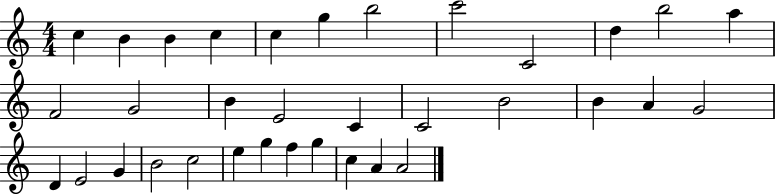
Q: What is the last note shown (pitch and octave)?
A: A4